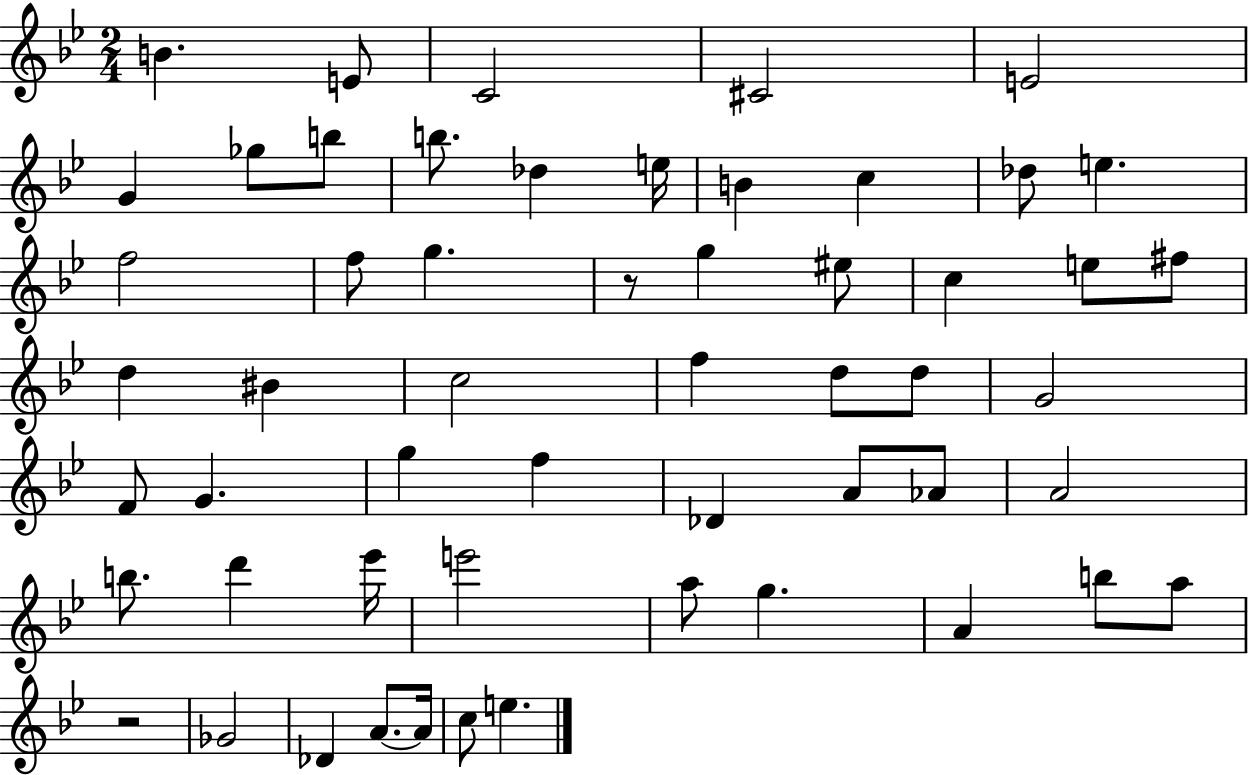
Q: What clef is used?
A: treble